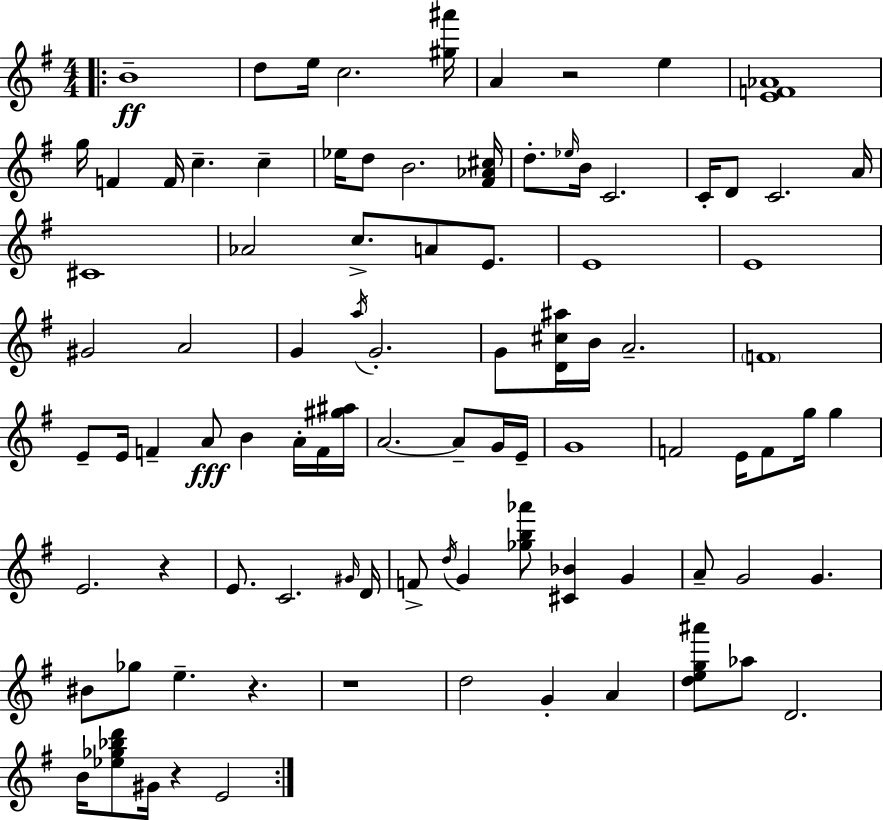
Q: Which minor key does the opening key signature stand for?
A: E minor